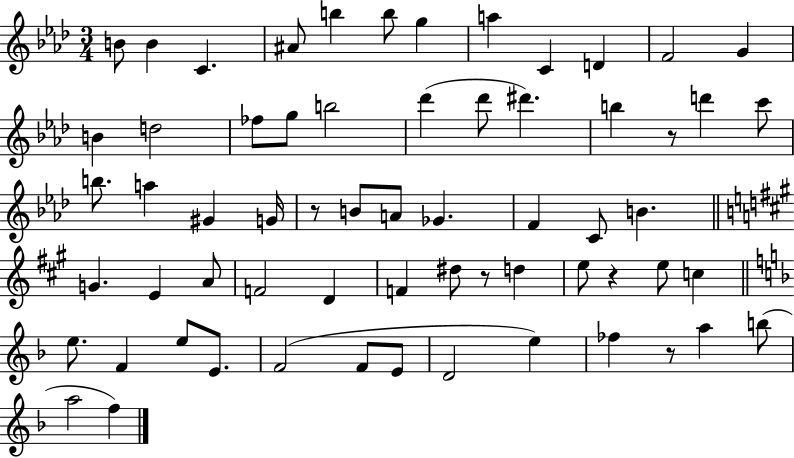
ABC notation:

X:1
T:
M:3/4
L:1/8
K:Ab
=B =B2 C3 | ^A =b2 =b g2 | =a2 C2 =D2 | F4 G2 |
=B2 =d4 | _f g =b4 | (d'2 d' ^d'3) | =b2 z =d'2 c' |
=b3/2 =a2 ^G2 =G/2 | z =B =A _G3 | F2 C =B3 ||
K:A
=G3 E2 A | =F4 D2 | =F2 ^d z =d2 | e z2 e =c2 ||
K:F
e3/2 F2 e E3/2 | (F4 F E | D4 e2) | _f2 z a2 (=b |
a4 f2) |]